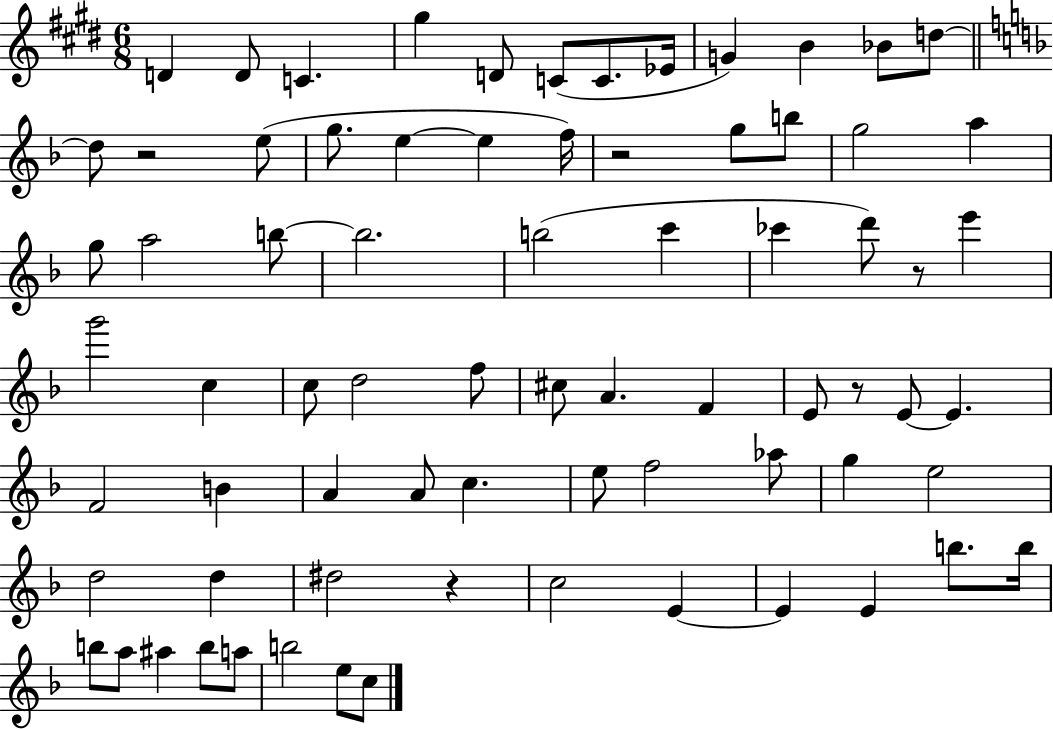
{
  \clef treble
  \numericTimeSignature
  \time 6/8
  \key e \major
  d'4 d'8 c'4. | gis''4 d'8 c'8( c'8. ees'16 | g'4) b'4 bes'8 d''8~ | \bar "||" \break \key d \minor d''8 r2 e''8( | g''8. e''4~ e''4 f''16) | r2 g''8 b''8 | g''2 a''4 | \break g''8 a''2 b''8~ | b''2. | b''2( c'''4 | ces'''4 d'''8) r8 e'''4 | \break g'''2 c''4 | c''8 d''2 f''8 | cis''8 a'4. f'4 | e'8 r8 e'8~ e'4. | \break f'2 b'4 | a'4 a'8 c''4. | e''8 f''2 aes''8 | g''4 e''2 | \break d''2 d''4 | dis''2 r4 | c''2 e'4~ | e'4 e'4 b''8. b''16 | \break b''8 a''8 ais''4 b''8 a''8 | b''2 e''8 c''8 | \bar "|."
}